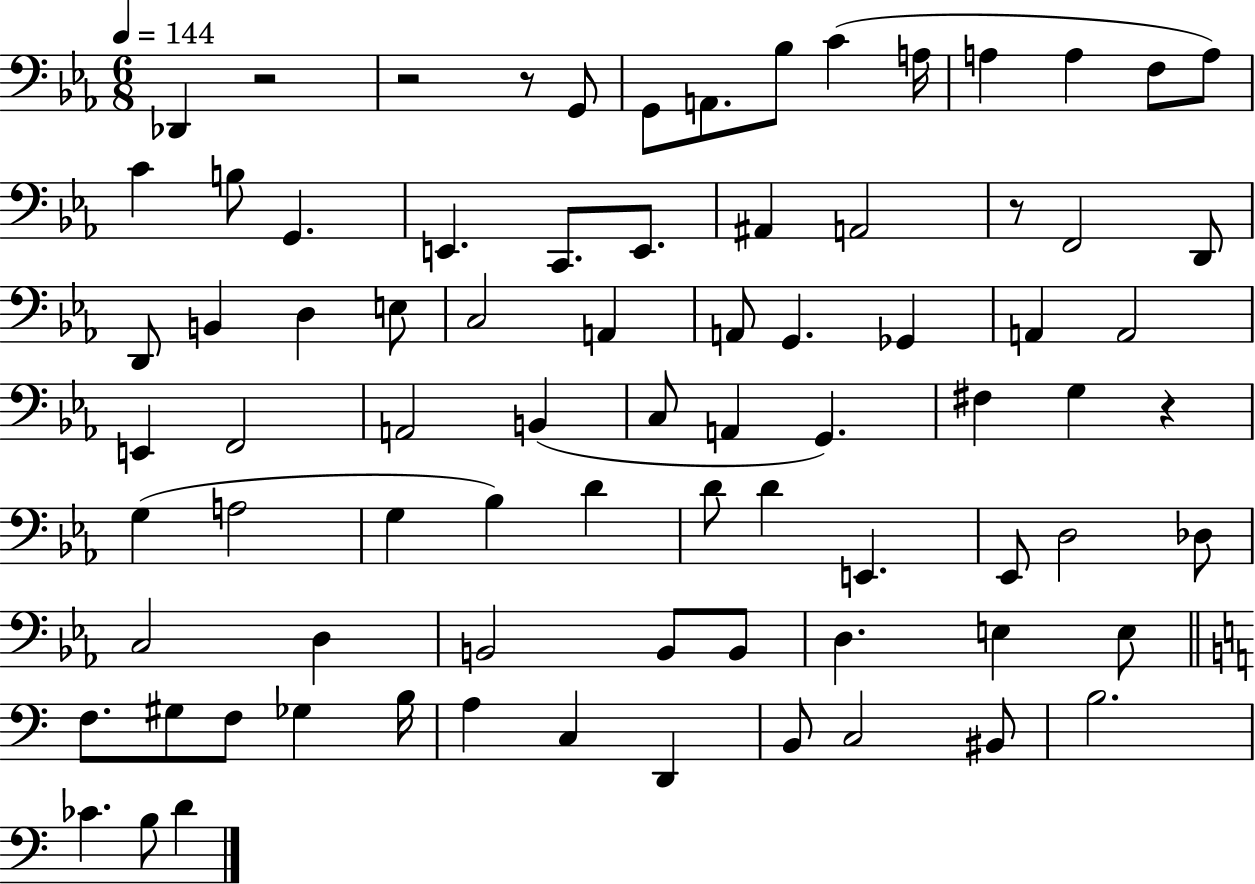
{
  \clef bass
  \numericTimeSignature
  \time 6/8
  \key ees \major
  \tempo 4 = 144
  des,4 r2 | r2 r8 g,8 | g,8 a,8. bes8 c'4( a16 | a4 a4 f8 a8) | \break c'4 b8 g,4. | e,4. c,8. e,8. | ais,4 a,2 | r8 f,2 d,8 | \break d,8 b,4 d4 e8 | c2 a,4 | a,8 g,4. ges,4 | a,4 a,2 | \break e,4 f,2 | a,2 b,4( | c8 a,4 g,4.) | fis4 g4 r4 | \break g4( a2 | g4 bes4) d'4 | d'8 d'4 e,4. | ees,8 d2 des8 | \break c2 d4 | b,2 b,8 b,8 | d4. e4 e8 | \bar "||" \break \key a \minor f8. gis8 f8 ges4 b16 | a4 c4 d,4 | b,8 c2 bis,8 | b2. | \break ces'4. b8 d'4 | \bar "|."
}